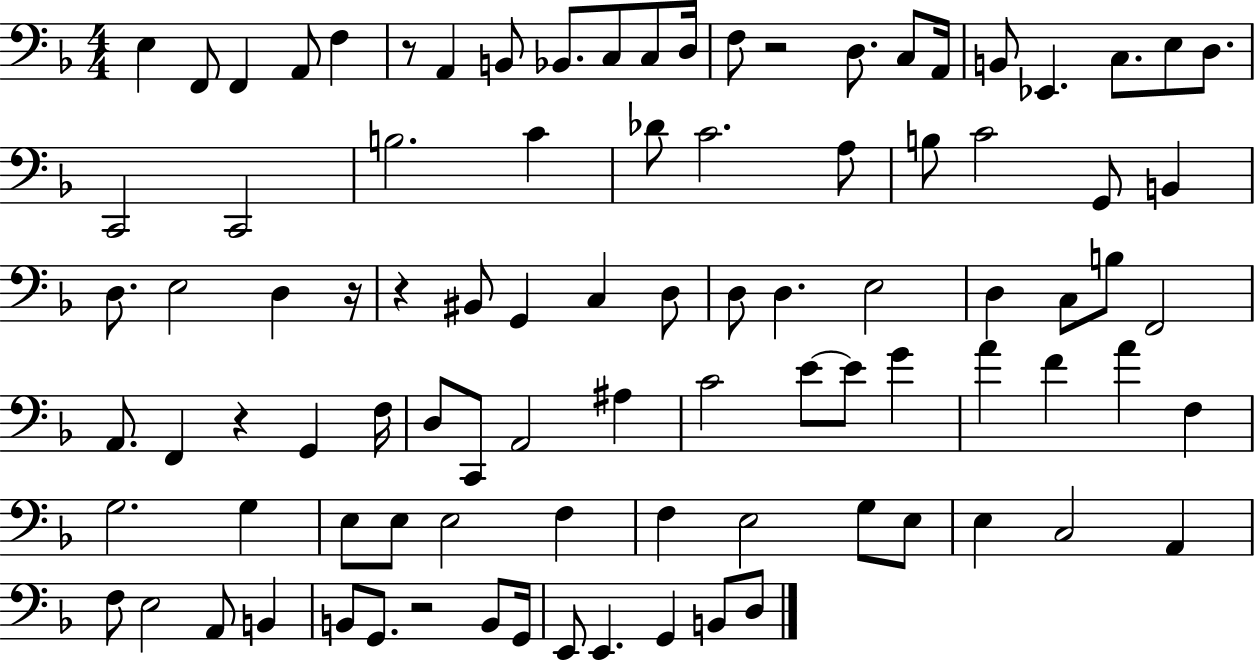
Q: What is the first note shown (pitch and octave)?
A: E3